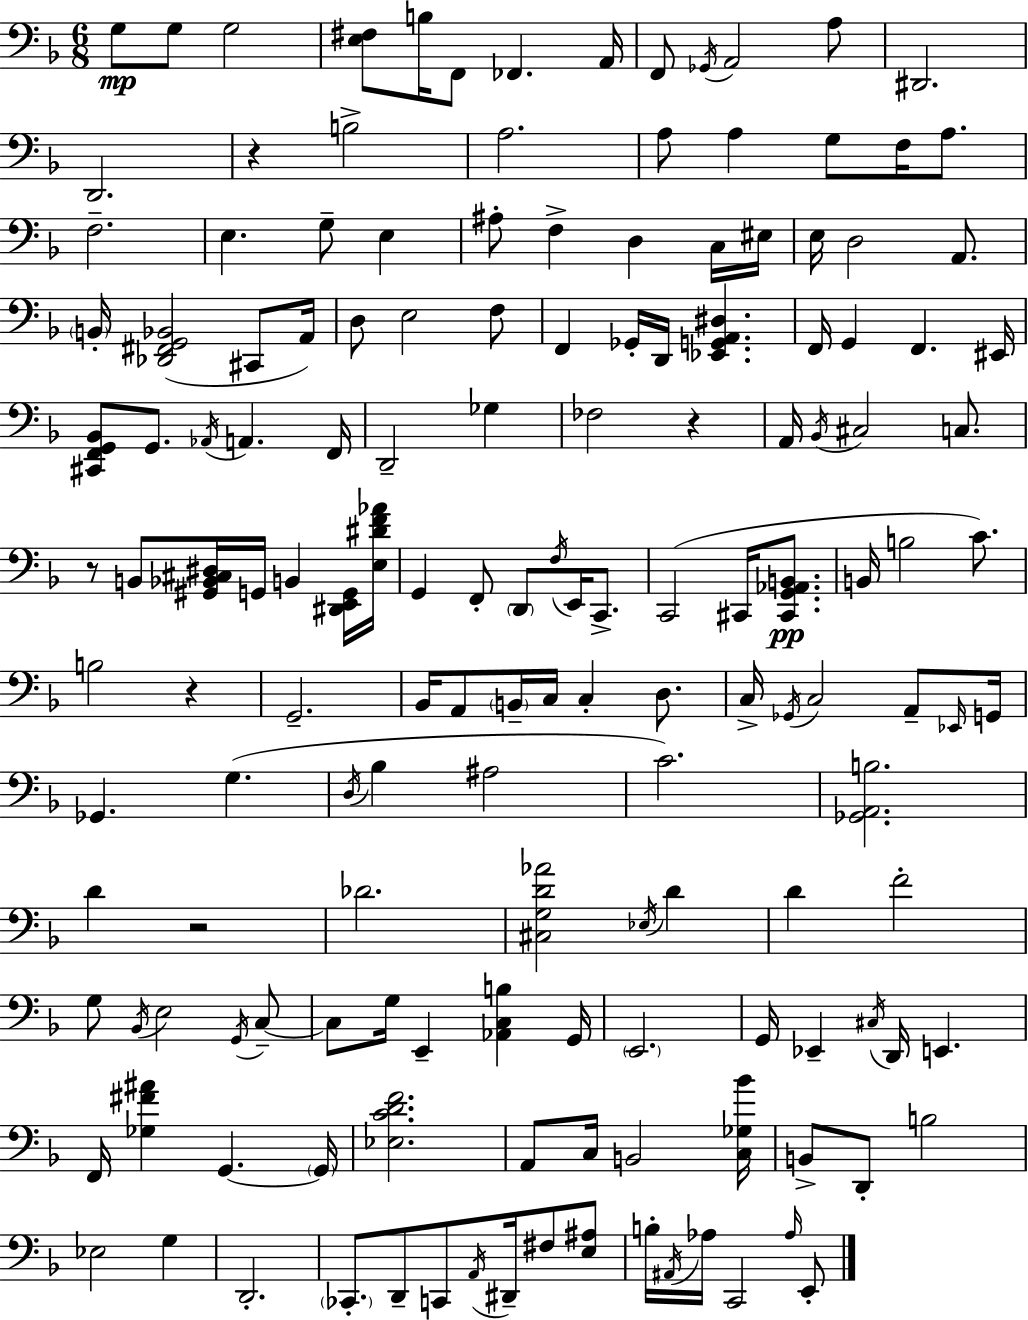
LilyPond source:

{
  \clef bass
  \numericTimeSignature
  \time 6/8
  \key f \major
  g8\mp g8 g2 | <e fis>8 b16 f,8 fes,4. a,16 | f,8 \acciaccatura { ges,16 } a,2 a8 | dis,2. | \break d,2. | r4 b2-> | a2. | a8 a4 g8 f16 a8. | \break f2.-- | e4. g8-- e4 | ais8-. f4-> d4 c16 eis16 | e16 d2 a,8. | \break \parenthesize b,16-. <des, fis, g, bes,>2( cis,8 a,16) | d8 e2 f8 | f,4 ges,16-. d,16 <ees, g, a, dis>4. | f,16 g,4 f,4. eis,16 | \break <cis, f, g, bes,>8 g,8. \acciaccatura { aes,16 } a,4. f,16 | d,2-- ges4 | fes2 r4 | a,16 \acciaccatura { bes,16 } cis2 c8. | \break r8 b,8 <gis, bes, cis dis>16 g,16 b,4 <dis, e, g,>16 <e dis' f' aes'>16 | g,4 f,8-. \parenthesize d,8 \acciaccatura { f16 } e,16 c,8.-> | c,2( cis,16 <cis, g, aes, b,>8.\pp | b,16 b2 c'8.) | \break b2 r4 | g,2.-- | bes,16 a,8 \parenthesize b,16-- c16 c4-. d8. | c16-> \acciaccatura { ges,16 } c2 a,8-- \grace { ees,16 } g,16 | \break ges,4. g4.( | \acciaccatura { d16 } bes4 ais2 | c'2.) | <ges, a, b>2. | \break d'4 r2 | des'2. | <cis g d' aes'>2 \acciaccatura { ees16 } d'4 | d'4 f'2-. | \break g8 \acciaccatura { bes,16 } e2 \acciaccatura { g,16 } c8--~ | c8 g16 e,4-- <aes, c b>4 g,16 | \parenthesize e,2. | g,16 ees,4-- \acciaccatura { cis16 } d,16 e,4. | \break f,16 <ges fis' ais'>4 g,4.~ \parenthesize g,16 | <ees c' d' f'>2. | a,8 c16 b,2 <c ges bes'>16 | b,8-> d,8-. b2 | \break ees2 g4 | d,2.-. | \parenthesize ces,8.-. d,8-- c,8 \acciaccatura { a,16 } dis,16-- fis8 <e ais>8 | b16-. \acciaccatura { ais,16 } aes16 c,2 \grace { aes16 } e,8-. | \break \bar "|."
}